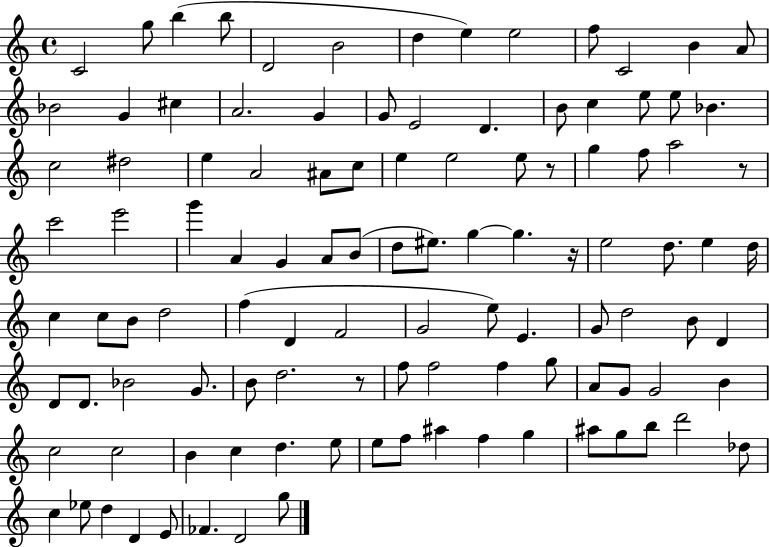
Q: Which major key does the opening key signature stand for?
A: C major